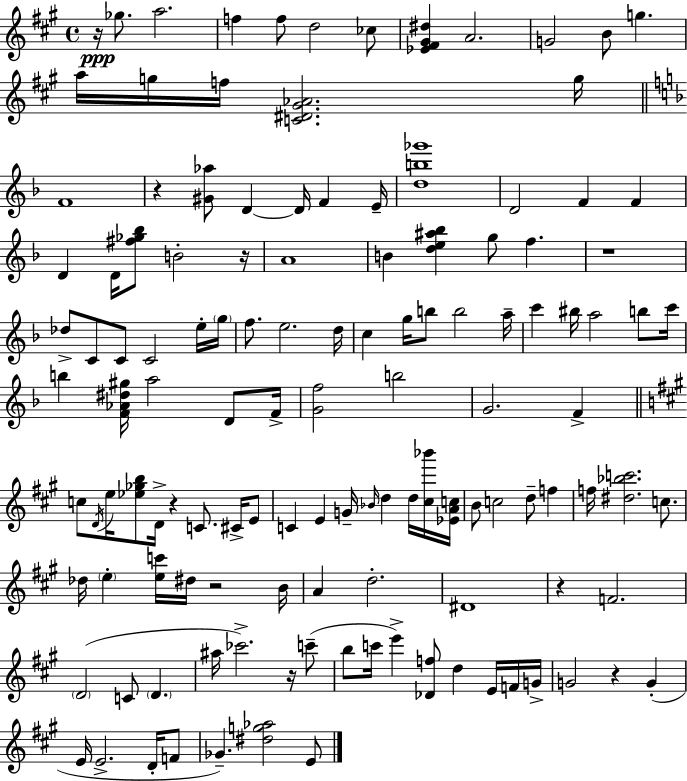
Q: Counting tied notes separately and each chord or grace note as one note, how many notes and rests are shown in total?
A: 127